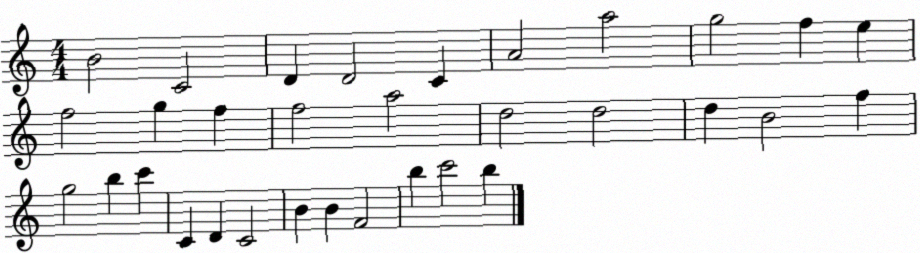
X:1
T:
M:4/4
L:1/8
K:C
B4 C4 | D2 D4 C2 | A4 a4 | g4 f2 e2 |
f4 g2 f2 | f4 a4 | d4 d4 | d2 B4 f2 |
g4 b2 c'2 | C2 D2 C4 | B2 B2 F4 | b2 c'4 b2 |]